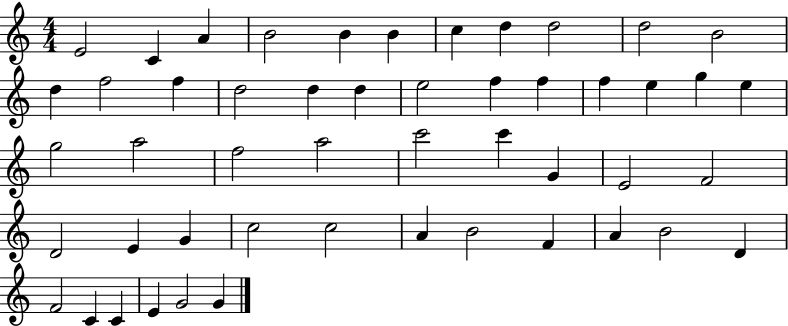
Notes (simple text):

E4/h C4/q A4/q B4/h B4/q B4/q C5/q D5/q D5/h D5/h B4/h D5/q F5/h F5/q D5/h D5/q D5/q E5/h F5/q F5/q F5/q E5/q G5/q E5/q G5/h A5/h F5/h A5/h C6/h C6/q G4/q E4/h F4/h D4/h E4/q G4/q C5/h C5/h A4/q B4/h F4/q A4/q B4/h D4/q F4/h C4/q C4/q E4/q G4/h G4/q